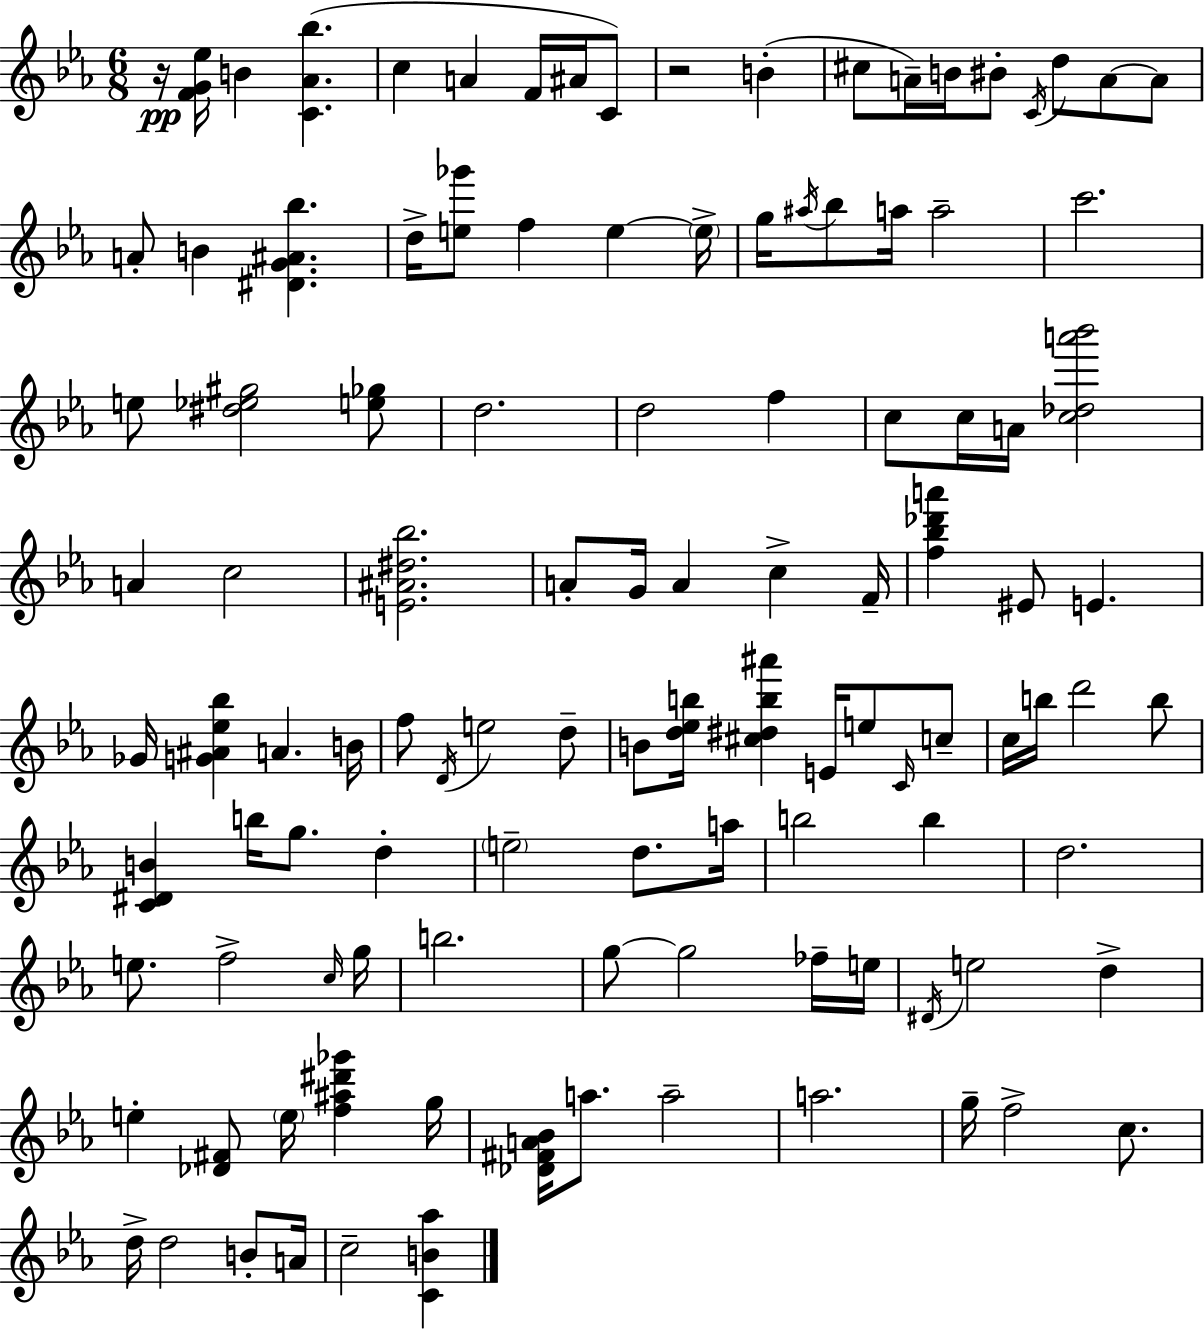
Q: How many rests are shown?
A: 2